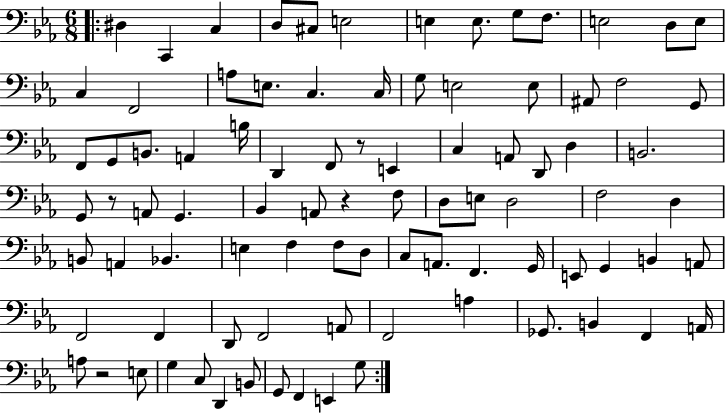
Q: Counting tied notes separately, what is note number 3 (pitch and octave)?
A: C3